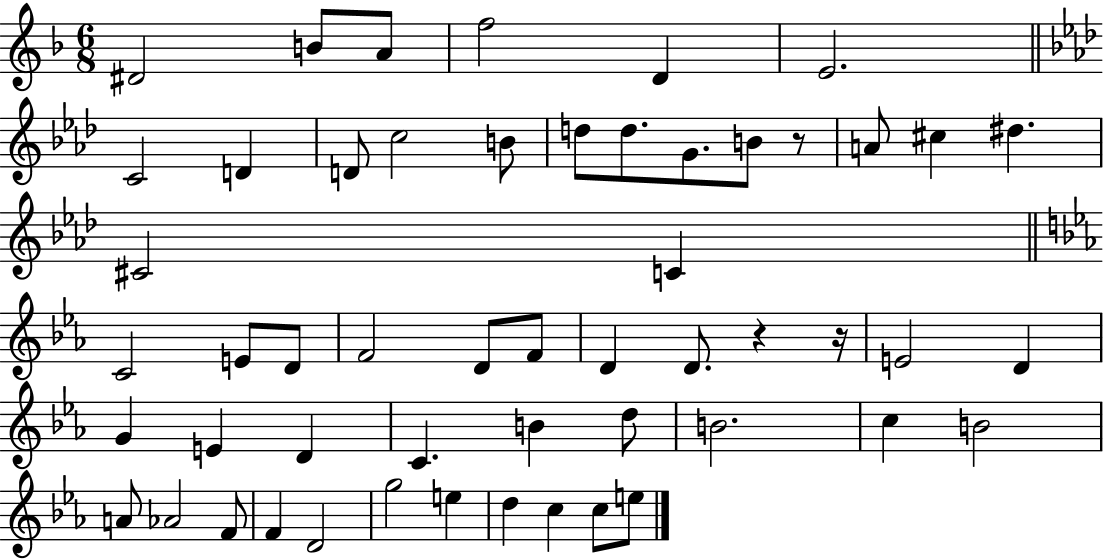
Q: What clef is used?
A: treble